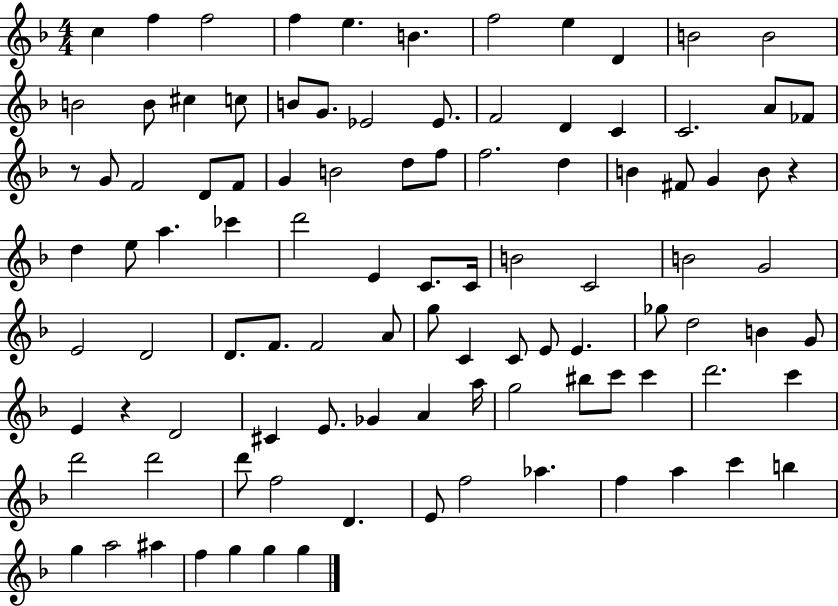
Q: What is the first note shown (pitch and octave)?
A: C5